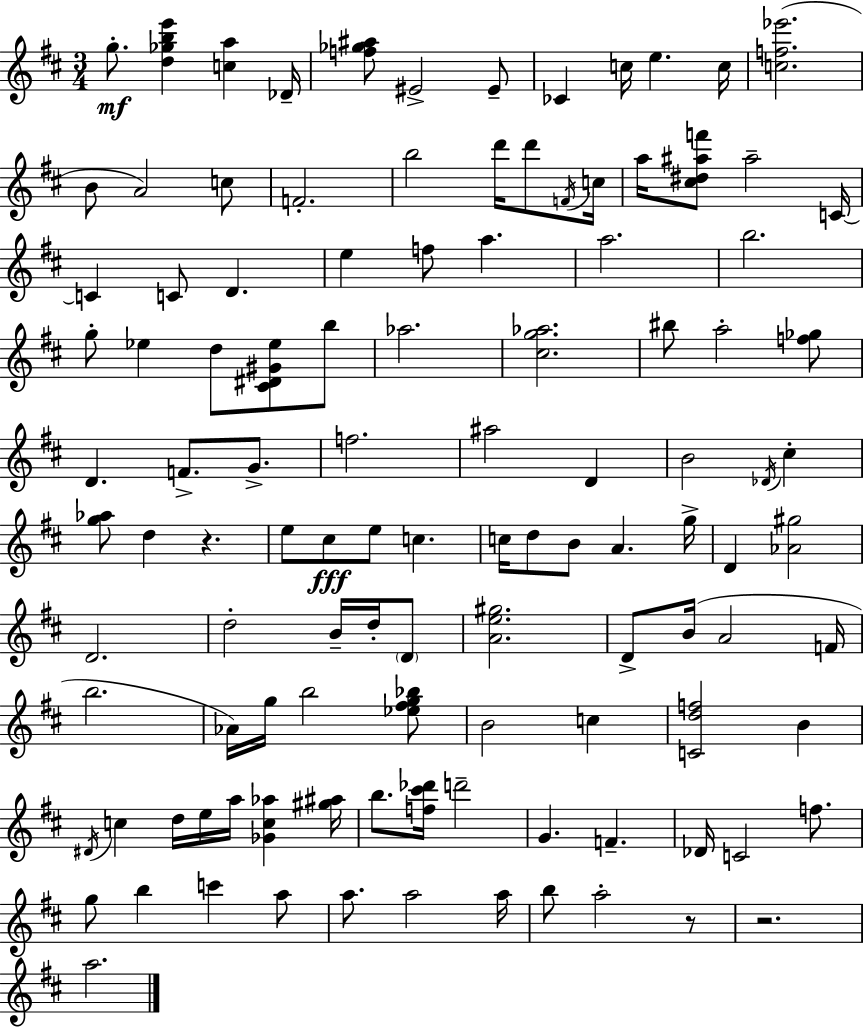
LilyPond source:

{
  \clef treble
  \numericTimeSignature
  \time 3/4
  \key d \major
  g''8.-.\mf <d'' ges'' b'' e'''>4 <c'' a''>4 des'16-- | <f'' ges'' ais''>8 eis'2-> eis'8-- | ces'4 c''16 e''4. c''16 | <c'' f'' ees'''>2.( | \break b'8 a'2) c''8 | f'2.-. | b''2 d'''16 d'''8 \acciaccatura { f'16 } c''16 | a''16 <cis'' dis'' ais'' f'''>8 ais''2-- c'16~ | \break c'4 c'8 d'4. | e''4 f''8 a''4. | a''2. | b''2. | \break g''8-. ees''4 d''8 <cis' dis' gis' ees''>8 b''8 | aes''2. | <cis'' g'' aes''>2. | bis''8 a''2-. <f'' ges''>8 | \break d'4. f'8.-> g'8.-> | f''2. | ais''2 d'4 | b'2 \acciaccatura { des'16 } cis''4-. | \break <g'' aes''>8 d''4 r4. | e''8 cis''8\fff e''8 c''4. | c''16 d''8 b'8 a'4. g''16-> | d'4 <aes' gis''>2 | \break d'2. | d''2-. b'16-- d''16-. \parenthesize d'8 | <a' e'' gis''>2. | d'8-> b'16( a'2 f'16 | \break b''2. | aes'16) g''16 b''2 <ees'' fis'' g'' bes''>8 | b'2 c''4 | <c' d'' f''>2 b'4 | \break \acciaccatura { dis'16 } c''4 d''16 e''16 a''16 <ges' c'' aes''>4 <gis'' ais''>16 | b''8. <f'' cis''' des'''>16 d'''2-- | g'4. f'4.-- | des'16 c'2 f''8. | \break g''8 b''4 c'''4 a''8 | a''8. a''2 a''16 | b''8 a''2-. r8 | r2. | \break a''2. | \bar "|."
}